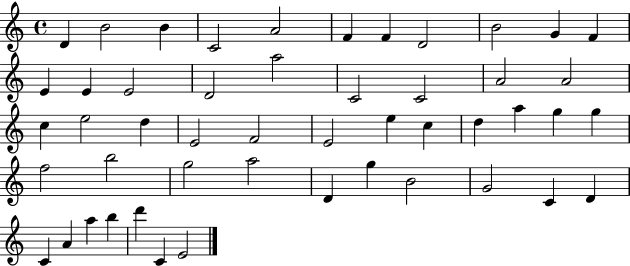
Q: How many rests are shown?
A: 0